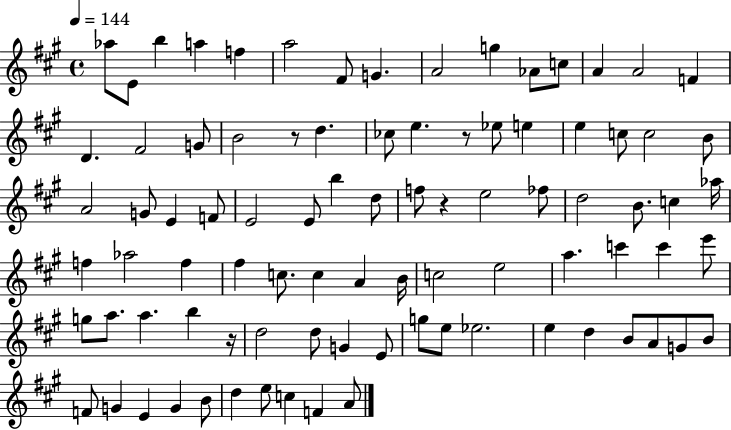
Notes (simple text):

Ab5/e E4/e B5/q A5/q F5/q A5/h F#4/e G4/q. A4/h G5/q Ab4/e C5/e A4/q A4/h F4/q D4/q. F#4/h G4/e B4/h R/e D5/q. Cb5/e E5/q. R/e Eb5/e E5/q E5/q C5/e C5/h B4/e A4/h G4/e E4/q F4/e E4/h E4/e B5/q D5/e F5/e R/q E5/h Fb5/e D5/h B4/e. C5/q Ab5/s F5/q Ab5/h F5/q F#5/q C5/e. C5/q A4/q B4/s C5/h E5/h A5/q. C6/q C6/q E6/e G5/e A5/e. A5/q. B5/q R/s D5/h D5/e G4/q E4/e G5/e E5/e Eb5/h. E5/q D5/q B4/e A4/e G4/e B4/e F4/e G4/q E4/q G4/q B4/e D5/q E5/e C5/q F4/q A4/e